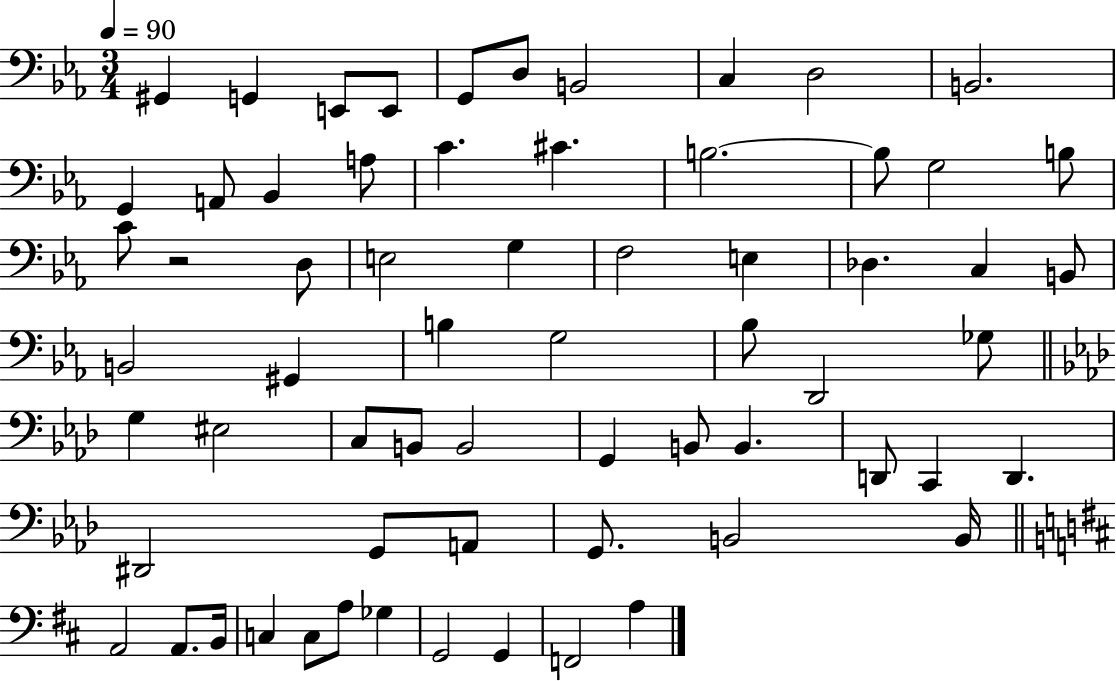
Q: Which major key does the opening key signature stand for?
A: Eb major